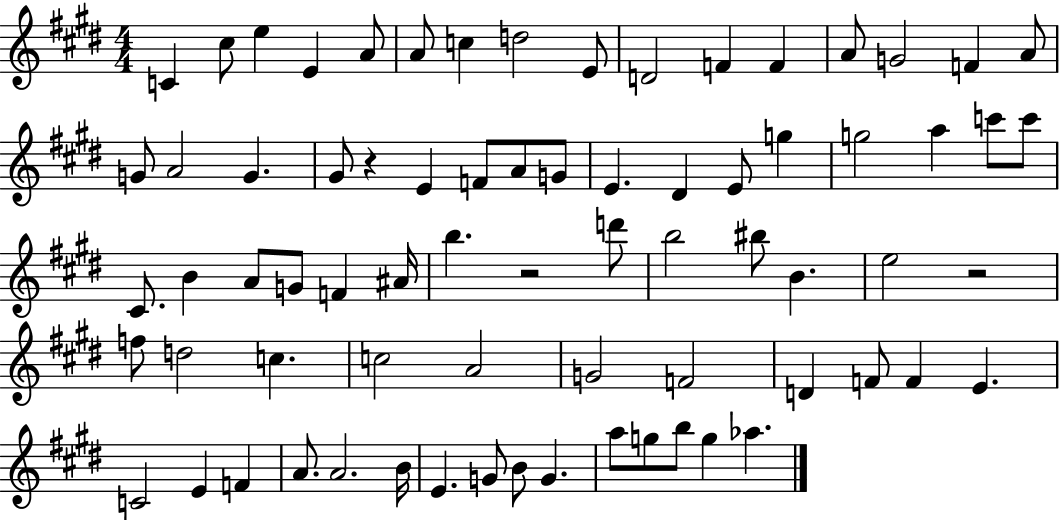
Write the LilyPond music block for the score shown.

{
  \clef treble
  \numericTimeSignature
  \time 4/4
  \key e \major
  c'4 cis''8 e''4 e'4 a'8 | a'8 c''4 d''2 e'8 | d'2 f'4 f'4 | a'8 g'2 f'4 a'8 | \break g'8 a'2 g'4. | gis'8 r4 e'4 f'8 a'8 g'8 | e'4. dis'4 e'8 g''4 | g''2 a''4 c'''8 c'''8 | \break cis'8. b'4 a'8 g'8 f'4 ais'16 | b''4. r2 d'''8 | b''2 bis''8 b'4. | e''2 r2 | \break f''8 d''2 c''4. | c''2 a'2 | g'2 f'2 | d'4 f'8 f'4 e'4. | \break c'2 e'4 f'4 | a'8. a'2. b'16 | e'4. g'8 b'8 g'4. | a''8 g''8 b''8 g''4 aes''4. | \break \bar "|."
}